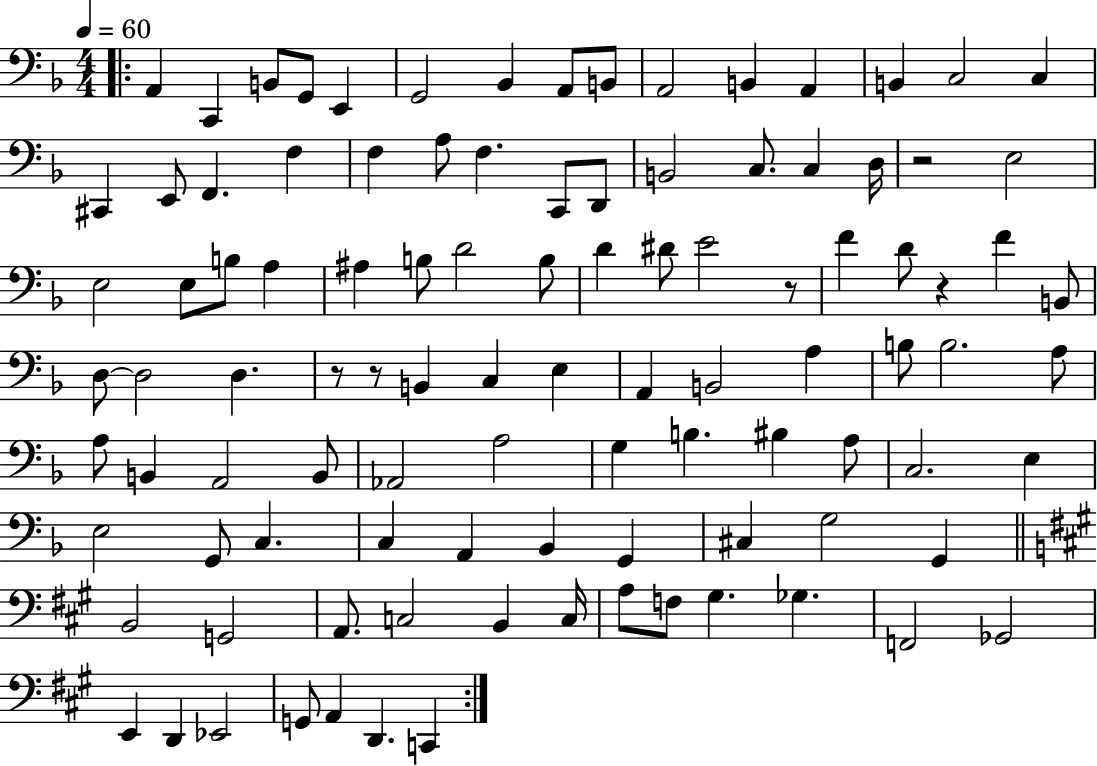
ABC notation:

X:1
T:
M:4/4
L:1/8
Q:1/4=60
K:F clef=bass
|: A,,2 C,,2 =B,, G,, E,,2 | G,,4 B,,2 A,, =B,, | A,,4 =B,,2 A,,2 | =B,,2 C,4 C,2 |
^C,,2 E,, F,,3 F,2 | F,2 A, F,3 C,, D,, | =B,,4 C,3/2 C,2 D,/2 | z4 E,4 |
E,4 E, =B, A,2 | ^A,2 =B, D4 =B, | D2 ^D E4 z | F2 D z2 F2 =B,, |
D,- D,4 D,3 | z z =B,,2 C,2 E,2 | A,,2 =B,,4 A,2 | =B, =B,6 A, |
A, =B,,2 A,,4 =B,, | _A,,4 =A,4 | G,2 =B,3 ^B,2 A, | C,6 E,2 |
E,4 G,, C,3 | C,2 A,,2 B,,2 G,,2 | ^C,2 G,4 G,,2 ||
K:A clef=bass
B,,4 =G,,4 | A,,3/2 =C,4 B,,2 =C,/2 | A, =F, G,3 _G,3 | =F,,4 _G,,4 |
E,,2 D,,2 _E,,4 | =G,, A,,2 D,,3 =C,,2 :|